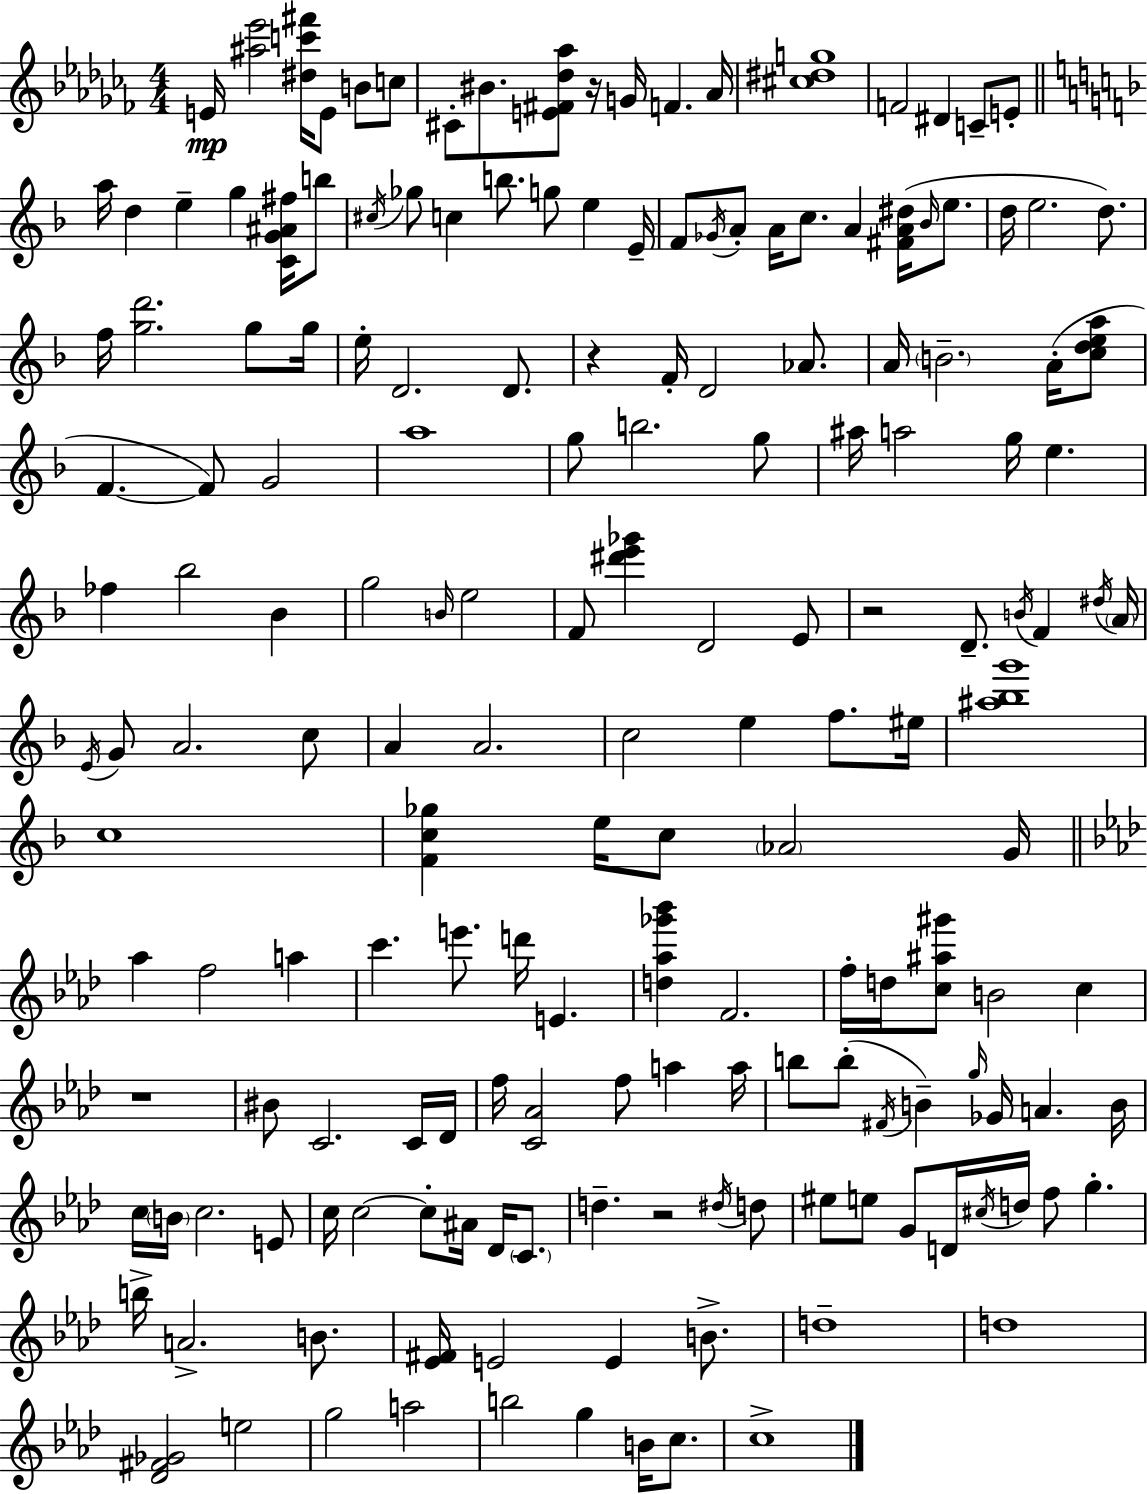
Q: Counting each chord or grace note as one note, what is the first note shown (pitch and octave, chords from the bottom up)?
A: E4